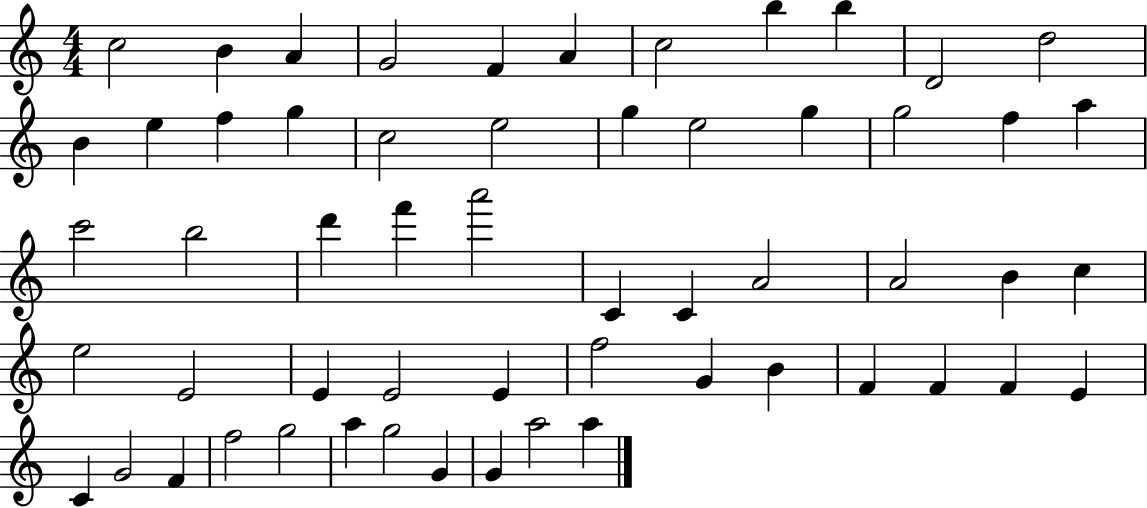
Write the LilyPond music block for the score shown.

{
  \clef treble
  \numericTimeSignature
  \time 4/4
  \key c \major
  c''2 b'4 a'4 | g'2 f'4 a'4 | c''2 b''4 b''4 | d'2 d''2 | \break b'4 e''4 f''4 g''4 | c''2 e''2 | g''4 e''2 g''4 | g''2 f''4 a''4 | \break c'''2 b''2 | d'''4 f'''4 a'''2 | c'4 c'4 a'2 | a'2 b'4 c''4 | \break e''2 e'2 | e'4 e'2 e'4 | f''2 g'4 b'4 | f'4 f'4 f'4 e'4 | \break c'4 g'2 f'4 | f''2 g''2 | a''4 g''2 g'4 | g'4 a''2 a''4 | \break \bar "|."
}